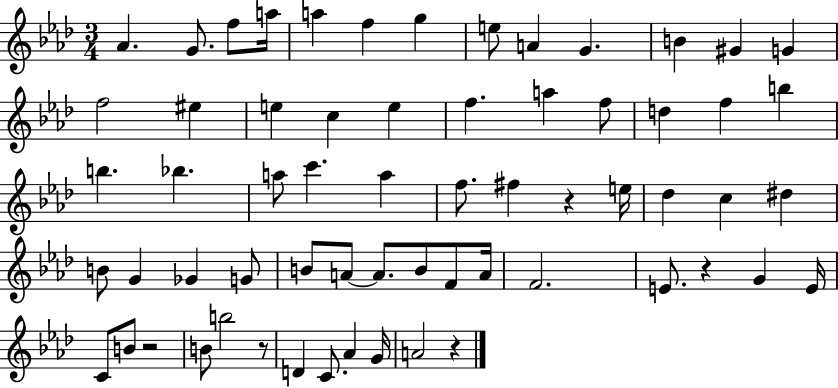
X:1
T:
M:3/4
L:1/8
K:Ab
A3 G3/2 f =a/2 | =a2 f2 g2 | =e =A2 G3 | =B2 ^G2 =G2 |
f4 ^e2 | =e2 c2 =e2 | f3 =a2 f | =d2 f2 =b2 |
=b3 _b3 | =a c'3 =a2 | f3/2 ^f2 z2 =e/2 | d2 c2 ^d2 |
=B G2 _G2 =G | =B =A- =A3/2 =B F =A/2 | F6 | =E3/2 z2 G2 =E/2 |
C =B z4 | =B =b4 z | =D2 C3/2 A2 G/2 | =A4 z2 |]